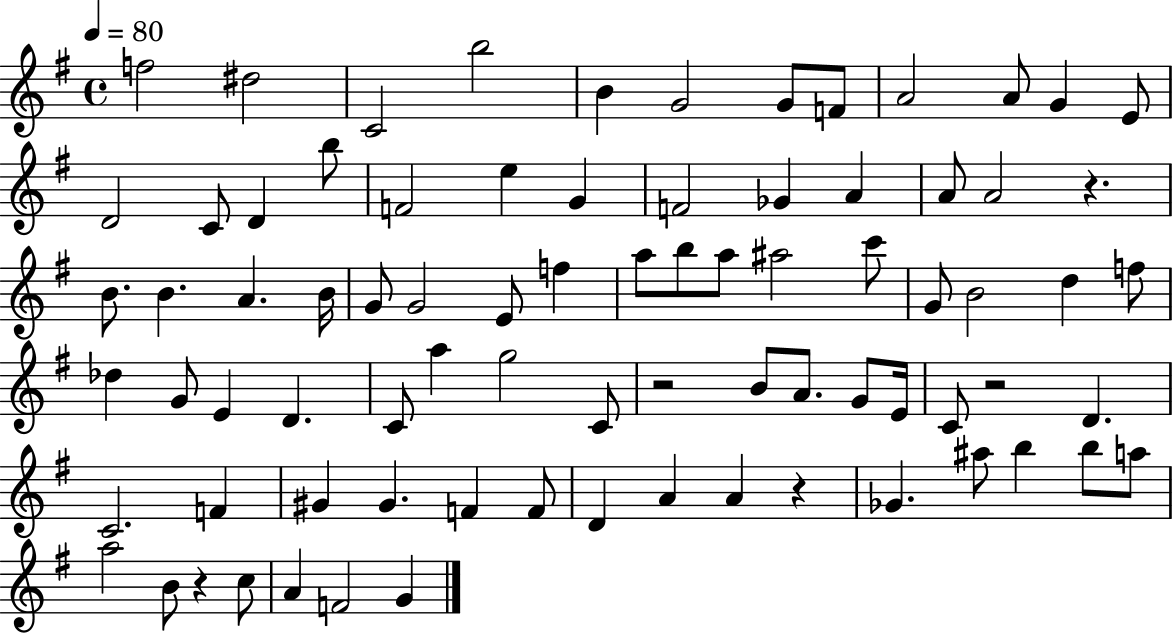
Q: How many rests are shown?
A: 5